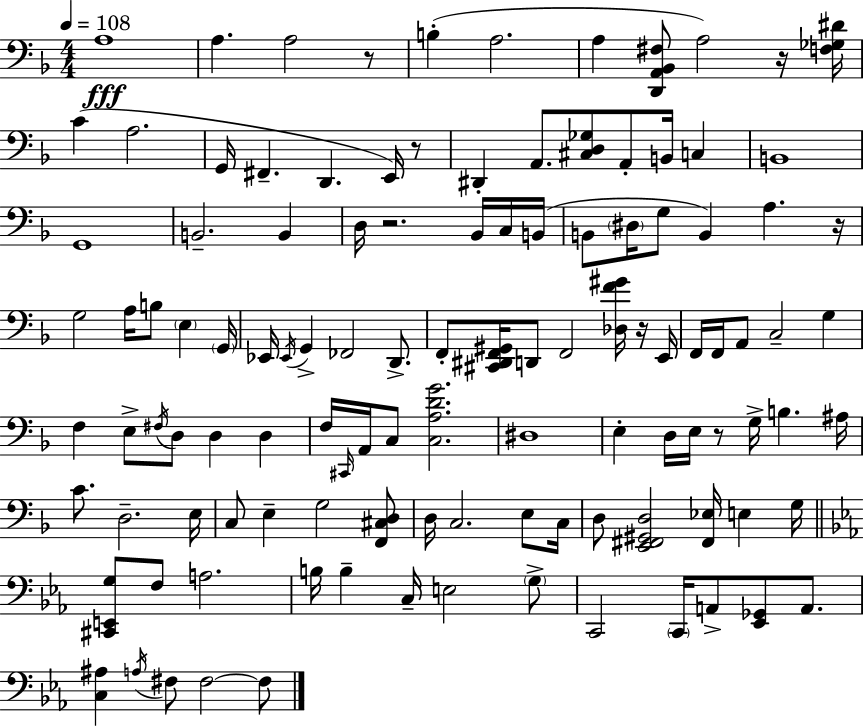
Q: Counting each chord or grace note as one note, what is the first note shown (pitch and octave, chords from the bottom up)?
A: A3